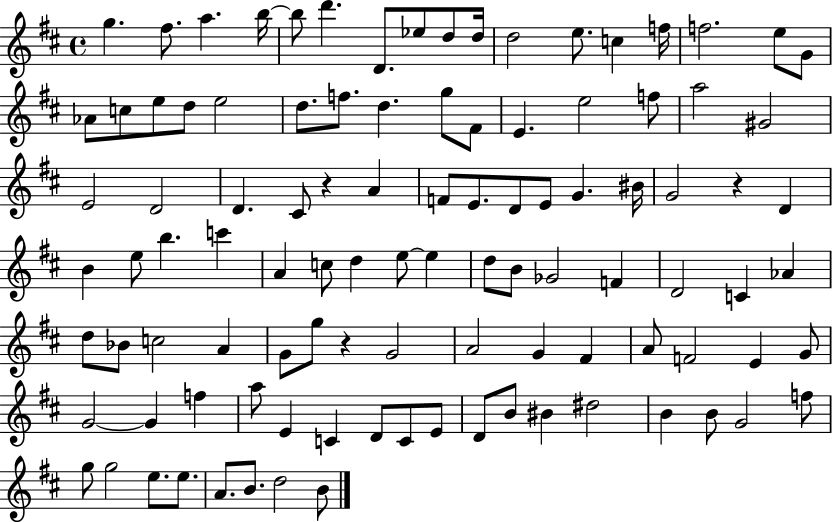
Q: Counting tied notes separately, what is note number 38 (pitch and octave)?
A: F4